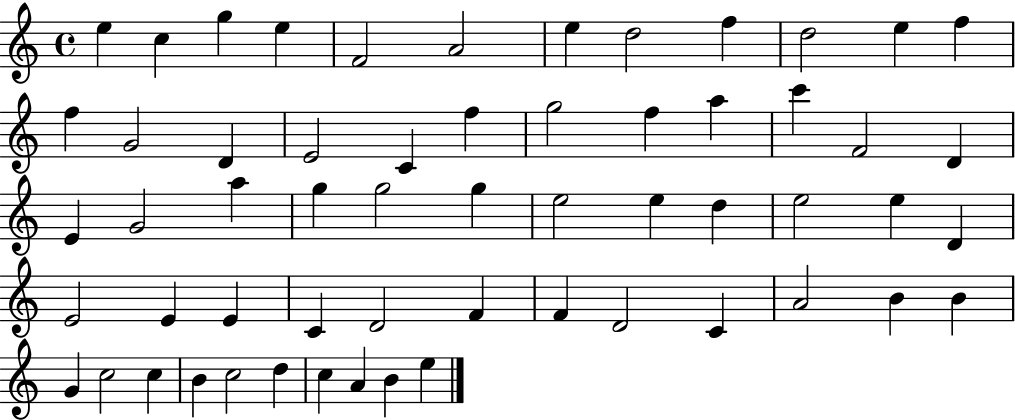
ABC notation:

X:1
T:
M:C
L:1/8
K:C
e2 c2 g2 e2 | F4 A4 | e2 d4 f2 | d4 e2 f2 |
f2 G4 D2 | E4 C2 f2 | g4 f2 a2 | c'2 F4 D2 |
E2 G4 a2 | g2 g4 g2 | e4 e2 d2 | e4 e2 D2 |
E4 E2 E2 | C2 D4 F2 | F2 D4 C2 | A4 B2 B2 |
G2 c4 c2 | B2 c4 d2 | c2 A2 B2 e2 |]